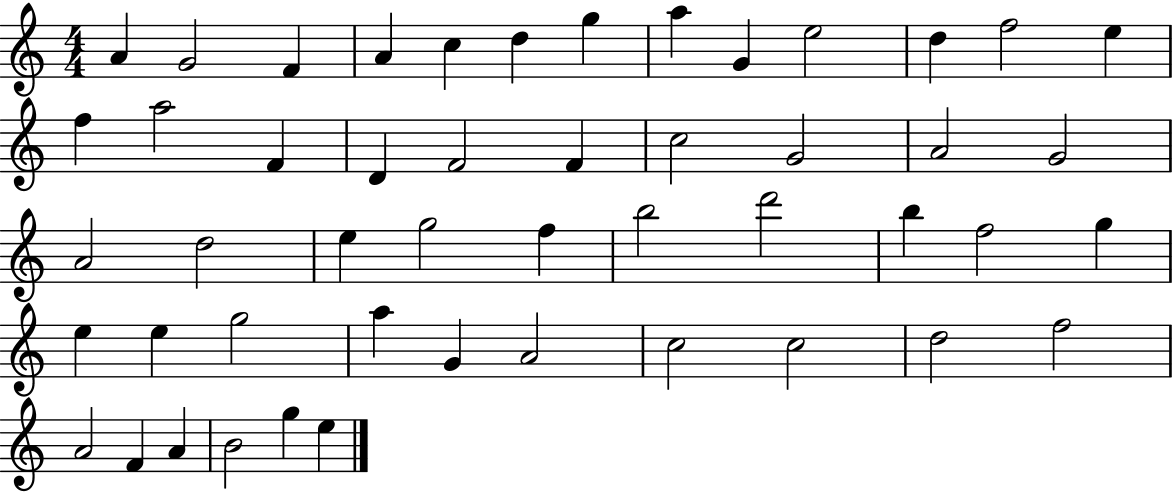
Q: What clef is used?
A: treble